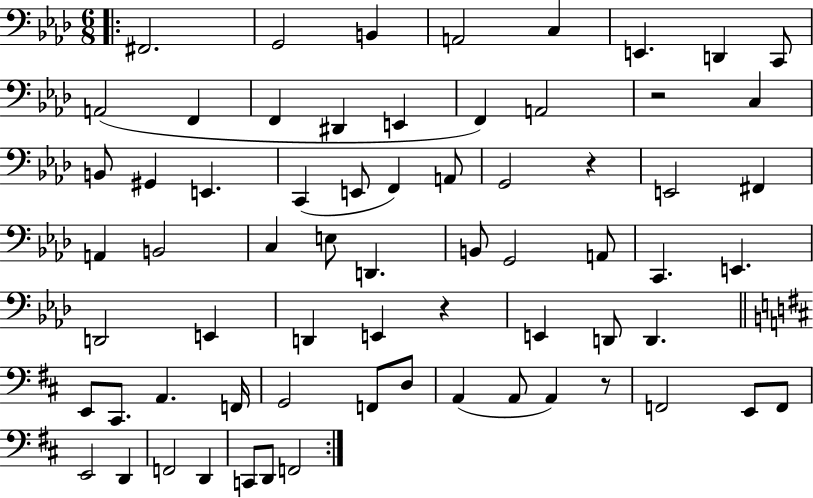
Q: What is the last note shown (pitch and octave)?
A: F2